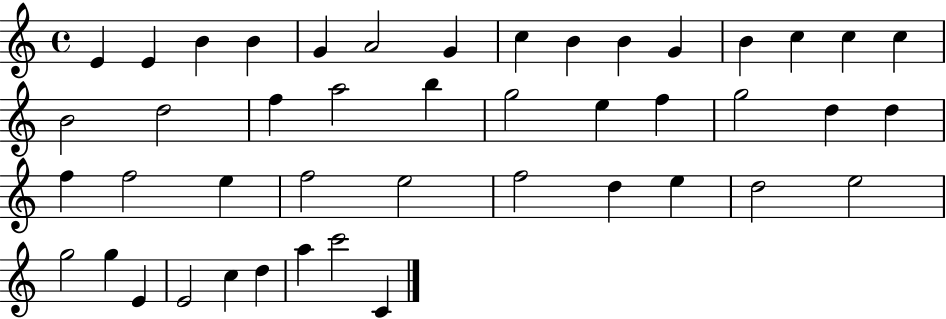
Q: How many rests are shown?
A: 0